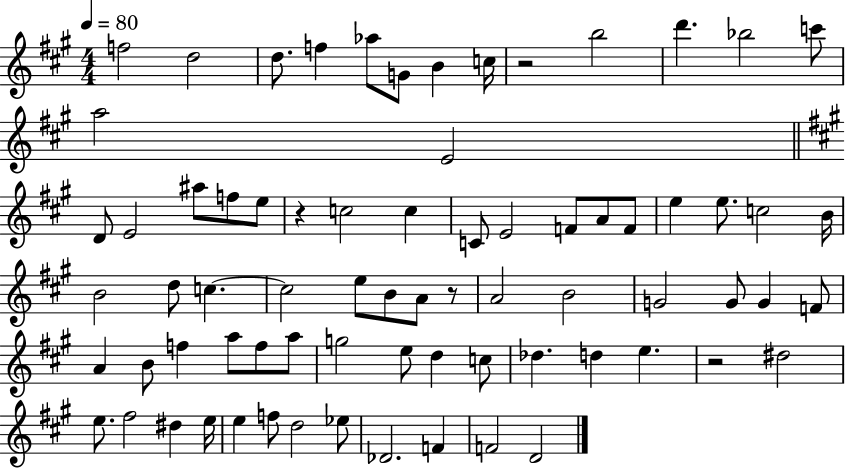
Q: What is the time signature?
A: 4/4